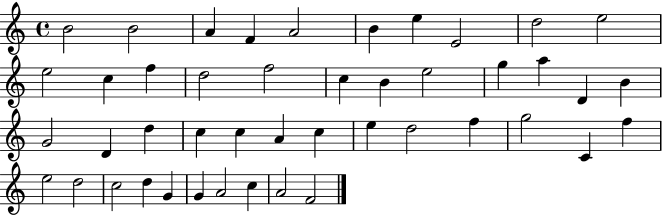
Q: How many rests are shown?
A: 0